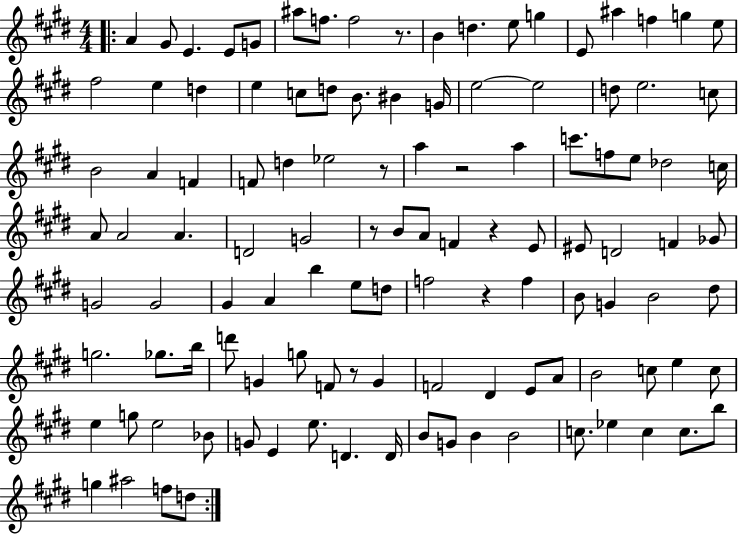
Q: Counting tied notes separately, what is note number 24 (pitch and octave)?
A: B4